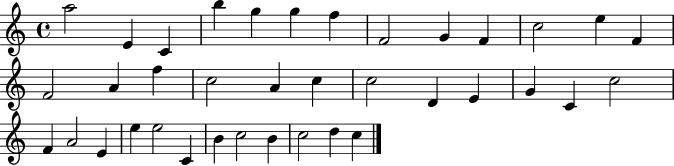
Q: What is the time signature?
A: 4/4